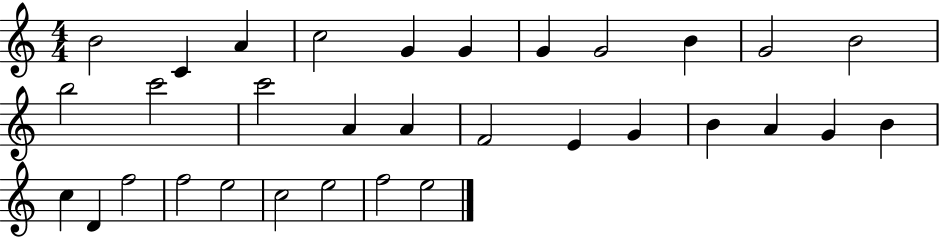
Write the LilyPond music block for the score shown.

{
  \clef treble
  \numericTimeSignature
  \time 4/4
  \key c \major
  b'2 c'4 a'4 | c''2 g'4 g'4 | g'4 g'2 b'4 | g'2 b'2 | \break b''2 c'''2 | c'''2 a'4 a'4 | f'2 e'4 g'4 | b'4 a'4 g'4 b'4 | \break c''4 d'4 f''2 | f''2 e''2 | c''2 e''2 | f''2 e''2 | \break \bar "|."
}